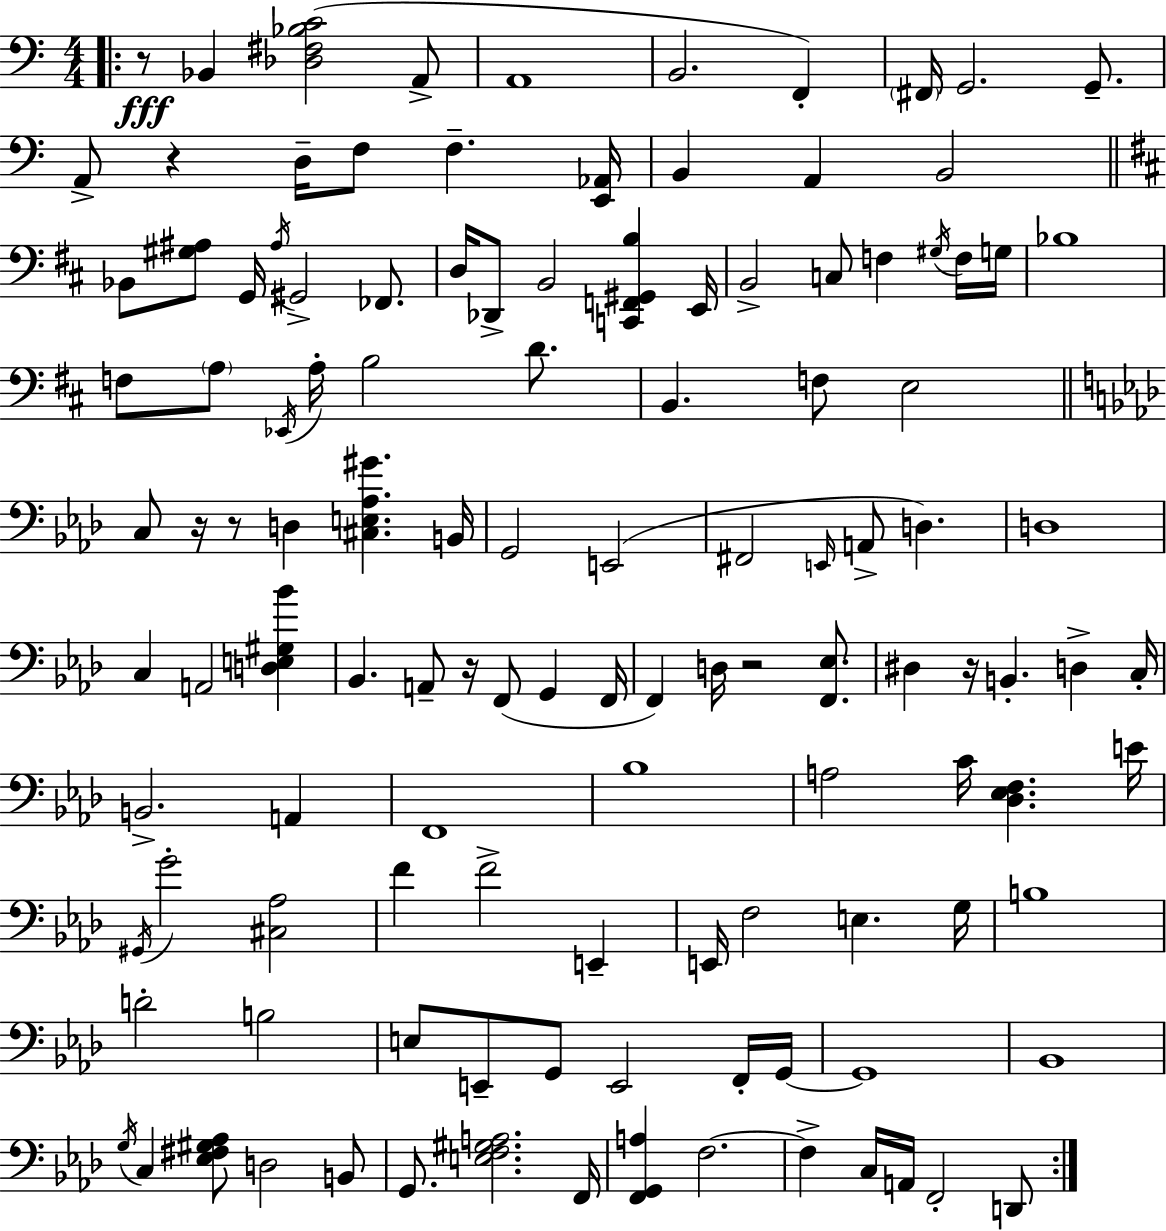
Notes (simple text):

R/e Bb2/q [Db3,F#3,Bb3,C4]/h A2/e A2/w B2/h. F2/q F#2/s G2/h. G2/e. A2/e R/q D3/s F3/e F3/q. [E2,Ab2]/s B2/q A2/q B2/h Bb2/e [G#3,A#3]/e G2/s {A#3/s} G#2/h Fb2/e. D3/s Db2/e B2/h [C2,F2,G#2,B3]/q E2/s B2/h C3/e F3/q {G#3/s} F3/s G3/s Bb3/w F3/e A3/e {Eb2/s} A3/s B3/h D4/e. B2/q. F3/e E3/h C3/e R/s R/e D3/q [C#3,E3,Ab3,G#4]/q. B2/s G2/h E2/h F#2/h {E2/s} A2/e D3/q. D3/w C3/q A2/h [D3,E3,G#3,Bb4]/q Bb2/q. A2/e R/s F2/e G2/q F2/s F2/q D3/s R/h [F2,Eb3]/e. D#3/q R/s B2/q. D3/q C3/s B2/h. A2/q F2/w Bb3/w A3/h C4/s [Db3,Eb3,F3]/q. E4/s {G#2/s} G4/h [C#3,Ab3]/h F4/q F4/h E2/q E2/s F3/h E3/q. G3/s B3/w D4/h B3/h E3/e E2/e G2/e E2/h F2/s G2/s G2/w Bb2/w {G3/s} C3/q [Eb3,F#3,G#3,Ab3]/e D3/h B2/e G2/e. [E3,F3,G#3,A3]/h. F2/s [F2,G2,A3]/q F3/h. F3/q C3/s A2/s F2/h D2/e